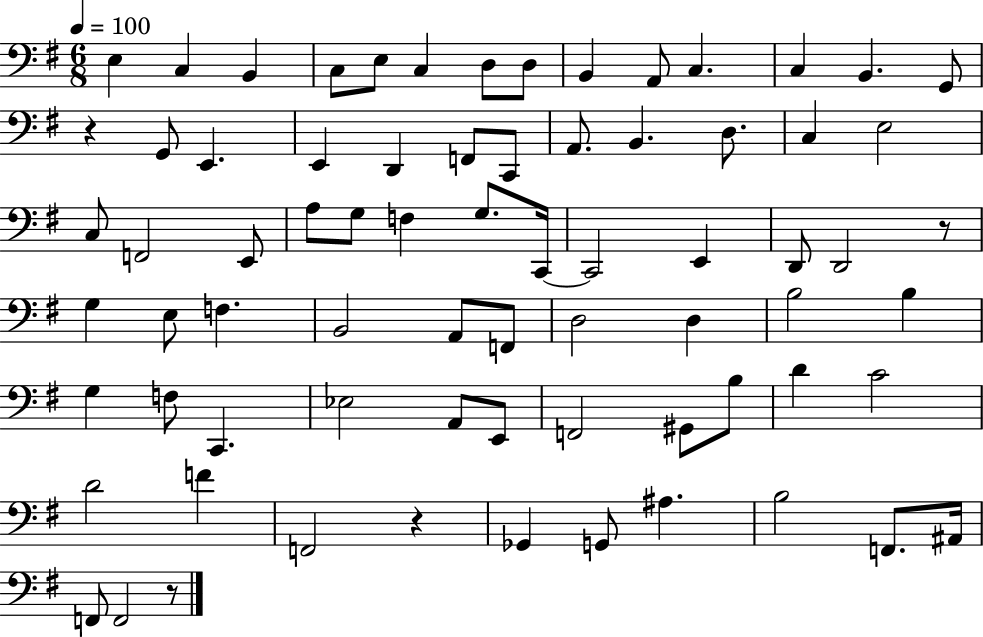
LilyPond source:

{
  \clef bass
  \numericTimeSignature
  \time 6/8
  \key g \major
  \tempo 4 = 100
  e4 c4 b,4 | c8 e8 c4 d8 d8 | b,4 a,8 c4. | c4 b,4. g,8 | \break r4 g,8 e,4. | e,4 d,4 f,8 c,8 | a,8. b,4. d8. | c4 e2 | \break c8 f,2 e,8 | a8 g8 f4 g8. c,16~ | c,2 e,4 | d,8 d,2 r8 | \break g4 e8 f4. | b,2 a,8 f,8 | d2 d4 | b2 b4 | \break g4 f8 c,4. | ees2 a,8 e,8 | f,2 gis,8 b8 | d'4 c'2 | \break d'2 f'4 | f,2 r4 | ges,4 g,8 ais4. | b2 f,8. ais,16 | \break f,8 f,2 r8 | \bar "|."
}